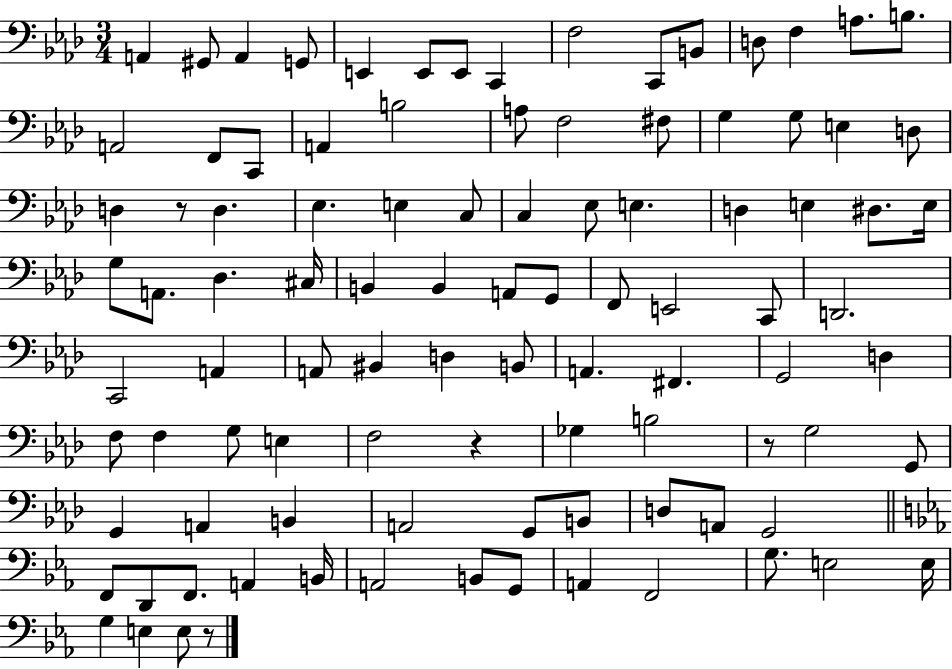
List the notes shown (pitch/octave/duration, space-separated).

A2/q G#2/e A2/q G2/e E2/q E2/e E2/e C2/q F3/h C2/e B2/e D3/e F3/q A3/e. B3/e. A2/h F2/e C2/e A2/q B3/h A3/e F3/h F#3/e G3/q G3/e E3/q D3/e D3/q R/e D3/q. Eb3/q. E3/q C3/e C3/q Eb3/e E3/q. D3/q E3/q D#3/e. E3/s G3/e A2/e. Db3/q. C#3/s B2/q B2/q A2/e G2/e F2/e E2/h C2/e D2/h. C2/h A2/q A2/e B#2/q D3/q B2/e A2/q. F#2/q. G2/h D3/q F3/e F3/q G3/e E3/q F3/h R/q Gb3/q B3/h R/e G3/h G2/e G2/q A2/q B2/q A2/h G2/e B2/e D3/e A2/e G2/h F2/e D2/e F2/e. A2/q B2/s A2/h B2/e G2/e A2/q F2/h G3/e. E3/h E3/s G3/q E3/q E3/e R/e